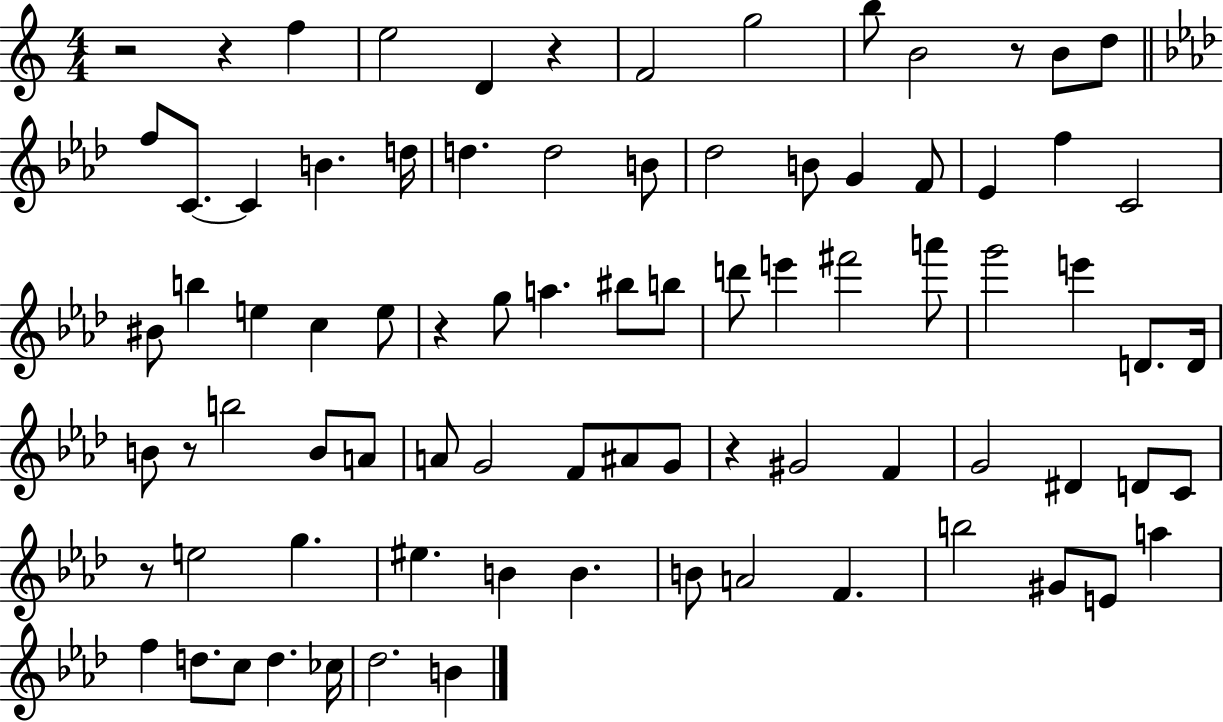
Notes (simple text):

R/h R/q F5/q E5/h D4/q R/q F4/h G5/h B5/e B4/h R/e B4/e D5/e F5/e C4/e. C4/q B4/q. D5/s D5/q. D5/h B4/e Db5/h B4/e G4/q F4/e Eb4/q F5/q C4/h B#4/e B5/q E5/q C5/q E5/e R/q G5/e A5/q. B#5/e B5/e D6/e E6/q F#6/h A6/e G6/h E6/q D4/e. D4/s B4/e R/e B5/h B4/e A4/e A4/e G4/h F4/e A#4/e G4/e R/q G#4/h F4/q G4/h D#4/q D4/e C4/e R/e E5/h G5/q. E#5/q. B4/q B4/q. B4/e A4/h F4/q. B5/h G#4/e E4/e A5/q F5/q D5/e. C5/e D5/q. Cb5/s Db5/h. B4/q